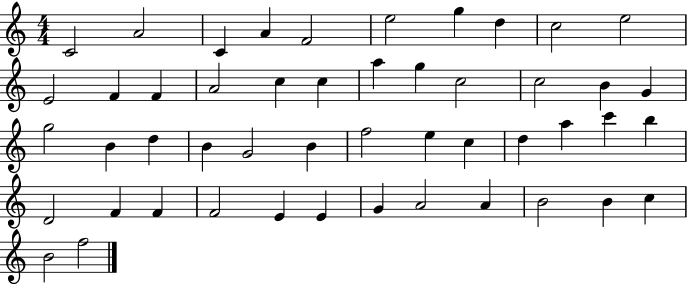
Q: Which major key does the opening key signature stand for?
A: C major